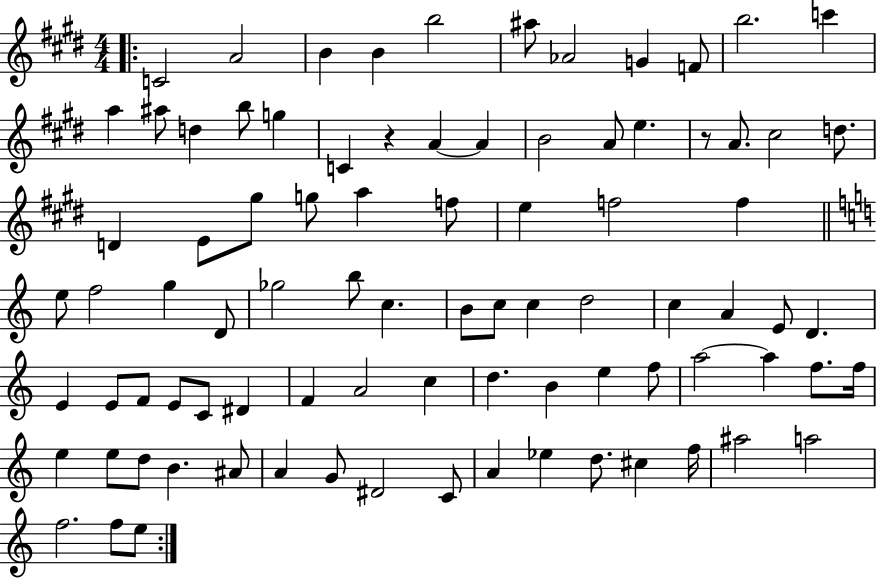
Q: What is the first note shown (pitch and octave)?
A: C4